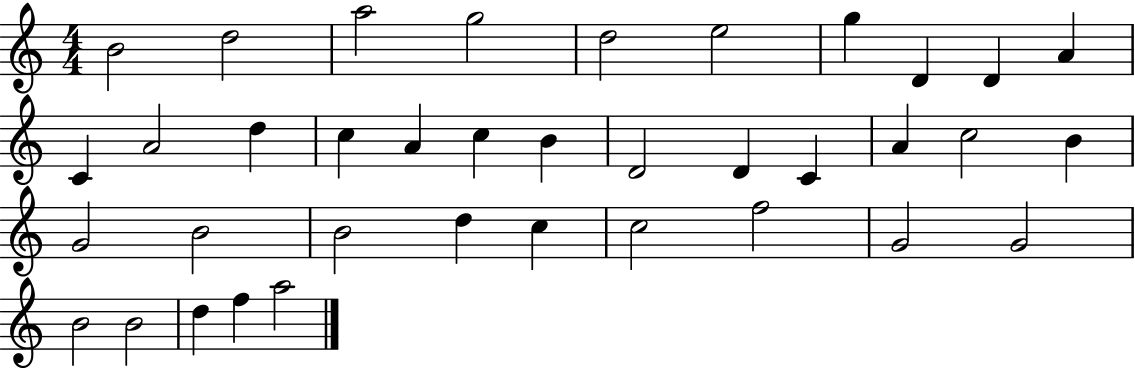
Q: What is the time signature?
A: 4/4